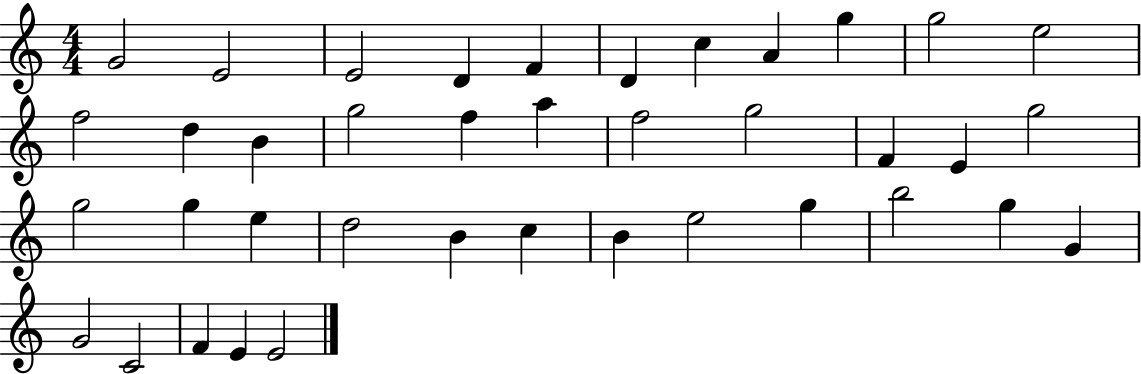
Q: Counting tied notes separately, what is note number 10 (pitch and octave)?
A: G5